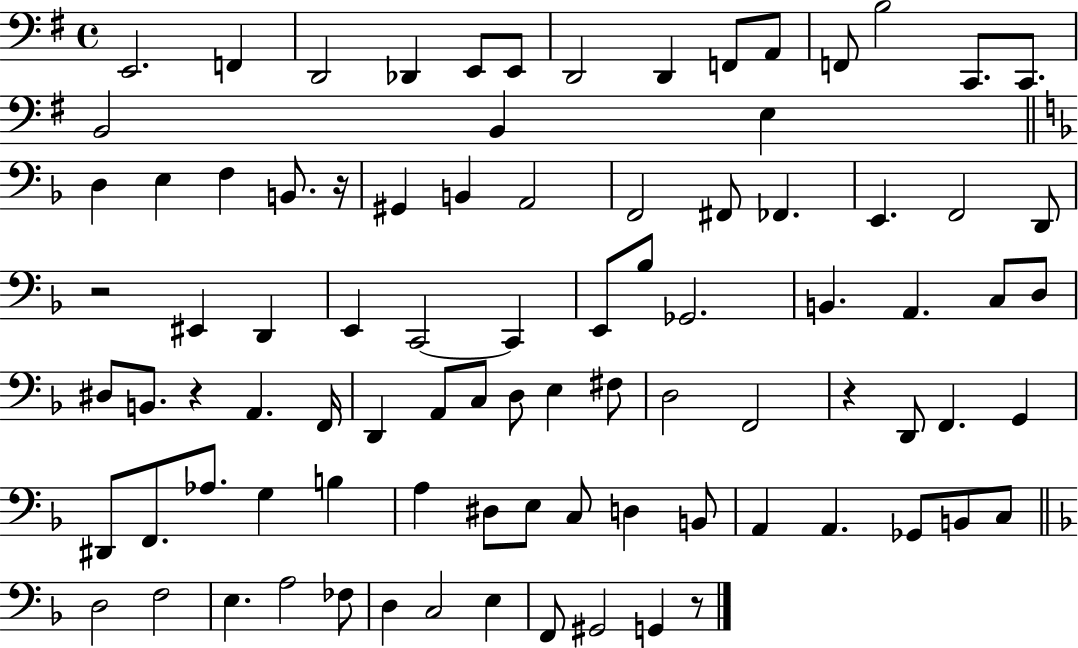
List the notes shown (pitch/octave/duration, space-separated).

E2/h. F2/q D2/h Db2/q E2/e E2/e D2/h D2/q F2/e A2/e F2/e B3/h C2/e. C2/e. B2/h B2/q E3/q D3/q E3/q F3/q B2/e. R/s G#2/q B2/q A2/h F2/h F#2/e Fb2/q. E2/q. F2/h D2/e R/h E#2/q D2/q E2/q C2/h C2/q E2/e Bb3/e Gb2/h. B2/q. A2/q. C3/e D3/e D#3/e B2/e. R/q A2/q. F2/s D2/q A2/e C3/e D3/e E3/q F#3/e D3/h F2/h R/q D2/e F2/q. G2/q D#2/e F2/e. Ab3/e. G3/q B3/q A3/q D#3/e E3/e C3/e D3/q B2/e A2/q A2/q. Gb2/e B2/e C3/e D3/h F3/h E3/q. A3/h Fb3/e D3/q C3/h E3/q F2/e G#2/h G2/q R/e